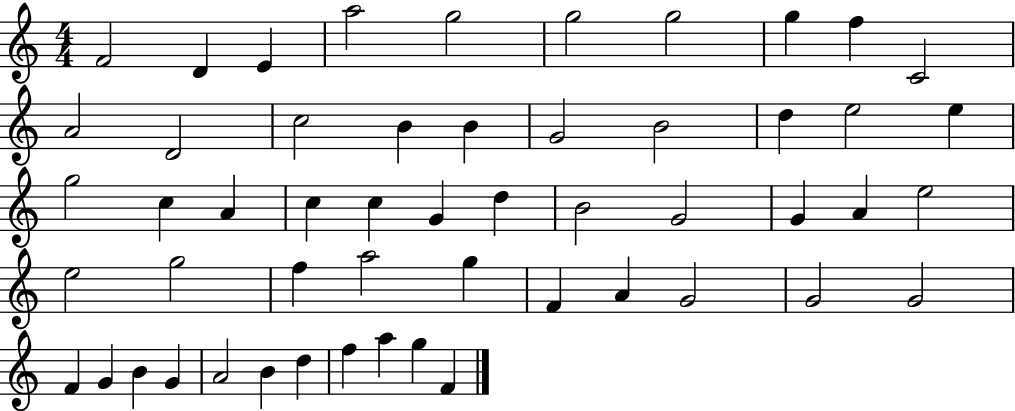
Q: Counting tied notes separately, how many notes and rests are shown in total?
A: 53